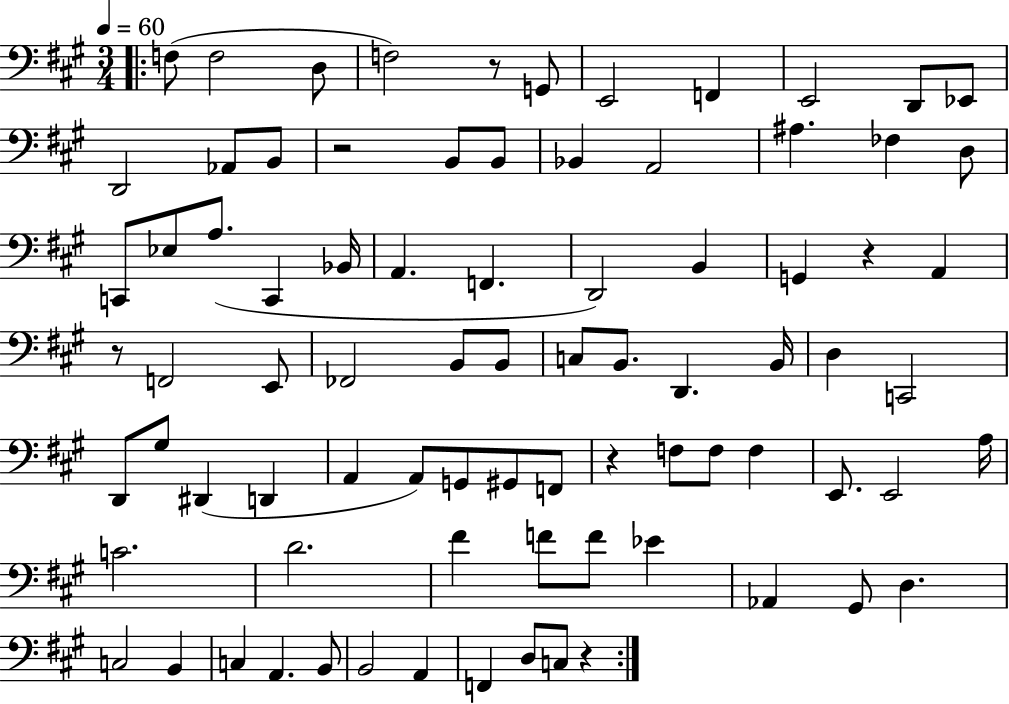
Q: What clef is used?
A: bass